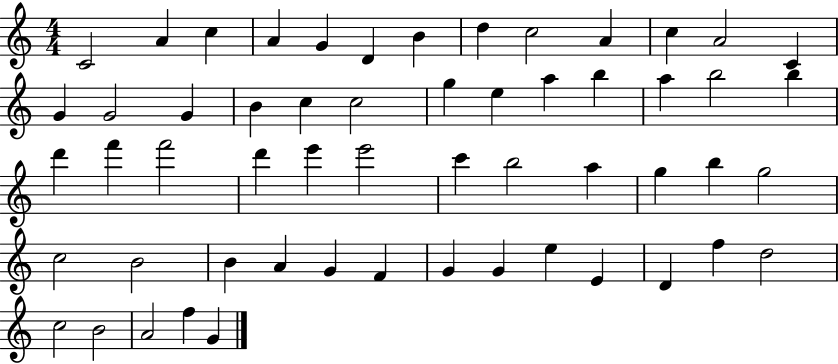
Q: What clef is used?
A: treble